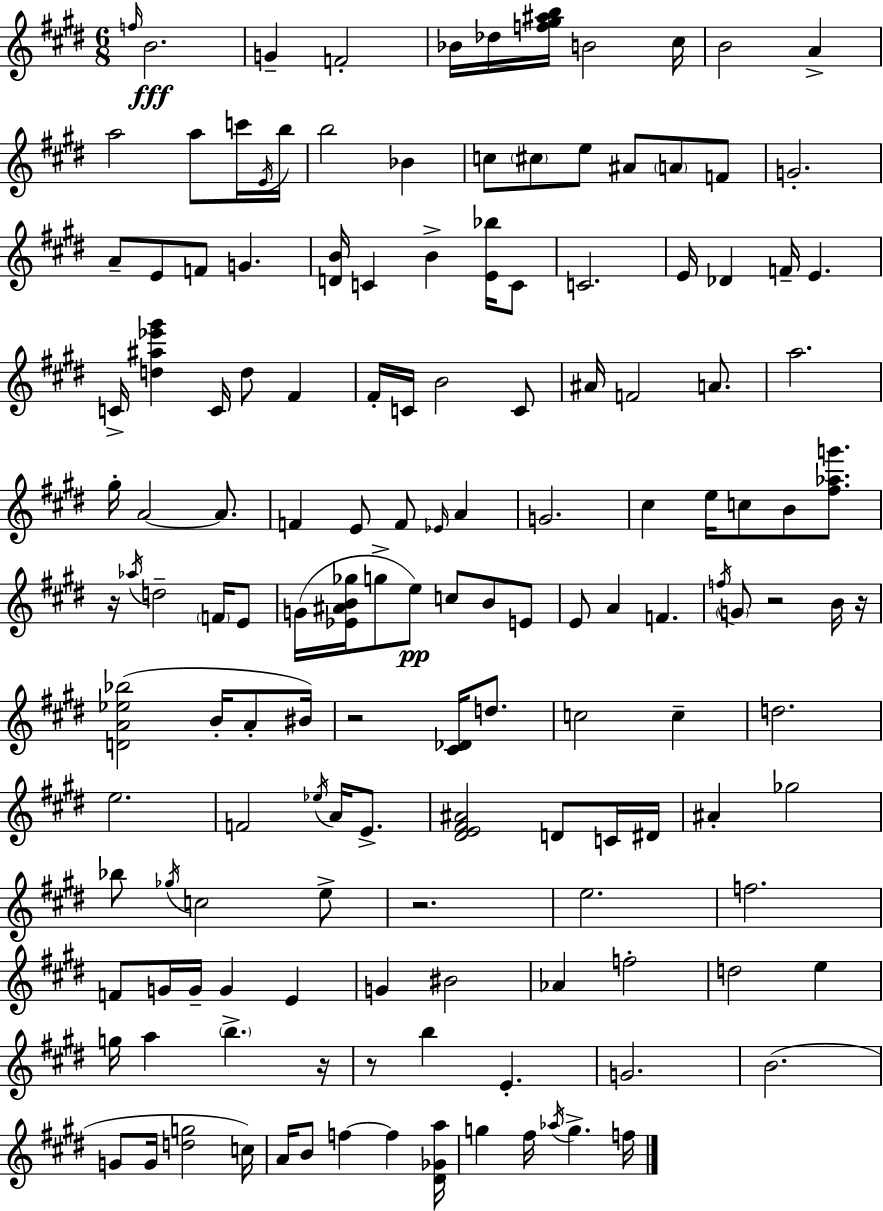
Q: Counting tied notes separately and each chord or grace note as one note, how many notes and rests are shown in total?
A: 148